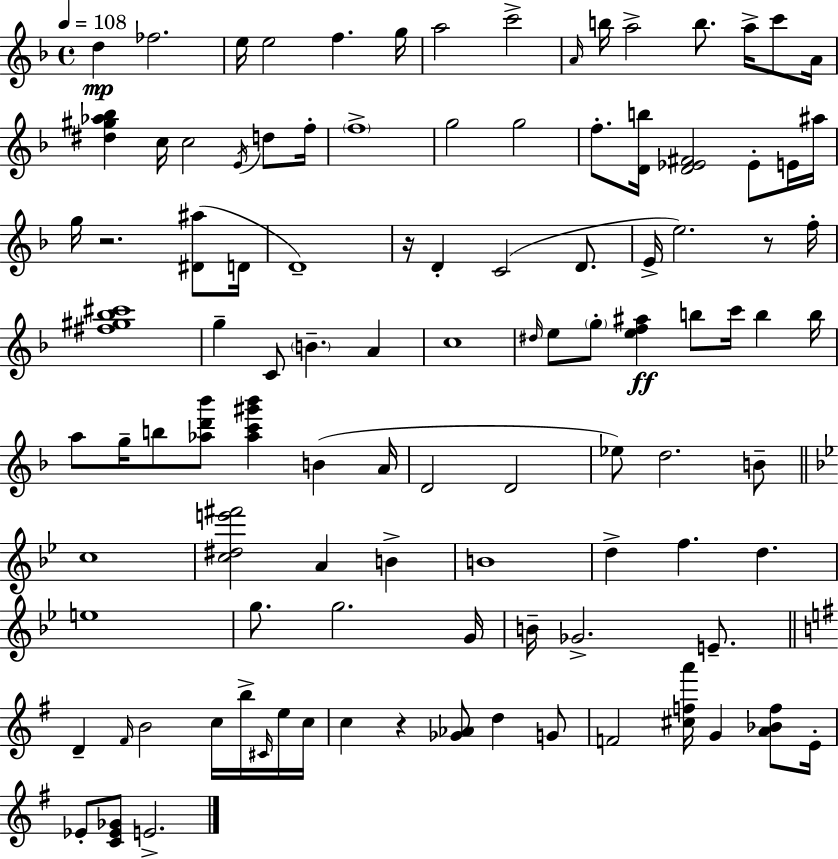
D5/q Fb5/h. E5/s E5/h F5/q. G5/s A5/h C6/h {A4/s} B5/s A5/h B5/e. A5/s C6/e A4/s [D#5,G#5,Ab5,Bb5]/q C5/s C5/h {E4/s} D5/e F5/s F5/w G5/h G5/h F5/e. [D4,B5]/s [D4,Eb4,F#4]/h Eb4/e E4/s A#5/s G5/s R/h. [D#4,A#5]/e D4/s D4/w R/s D4/q C4/h D4/e. E4/s E5/h. R/e F5/s [F#5,G#5,Bb5,C#6]/w G5/q C4/e B4/q. A4/q C5/w {D#5/s} E5/e G5/e [E5,F5,A#5]/q B5/e C6/s B5/q B5/s A5/e G5/s B5/e [Ab5,D6,Bb6]/e [Ab5,C6,G#6,Bb6]/q B4/q A4/s D4/h D4/h Eb5/e D5/h. B4/e C5/w [C5,D#5,E6,F#6]/h A4/q B4/q B4/w D5/q F5/q. D5/q. E5/w G5/e. G5/h. G4/s B4/s Gb4/h. E4/e. D4/q {F#4/s} B4/h C5/s B5/s {C#4/s} E5/s C5/s C5/q R/q [Gb4,Ab4]/e D5/q G4/e F4/h [C#5,F5,A6]/s G4/q [A4,Bb4,F5]/e E4/s Eb4/e [C4,Eb4,Gb4]/e E4/h.